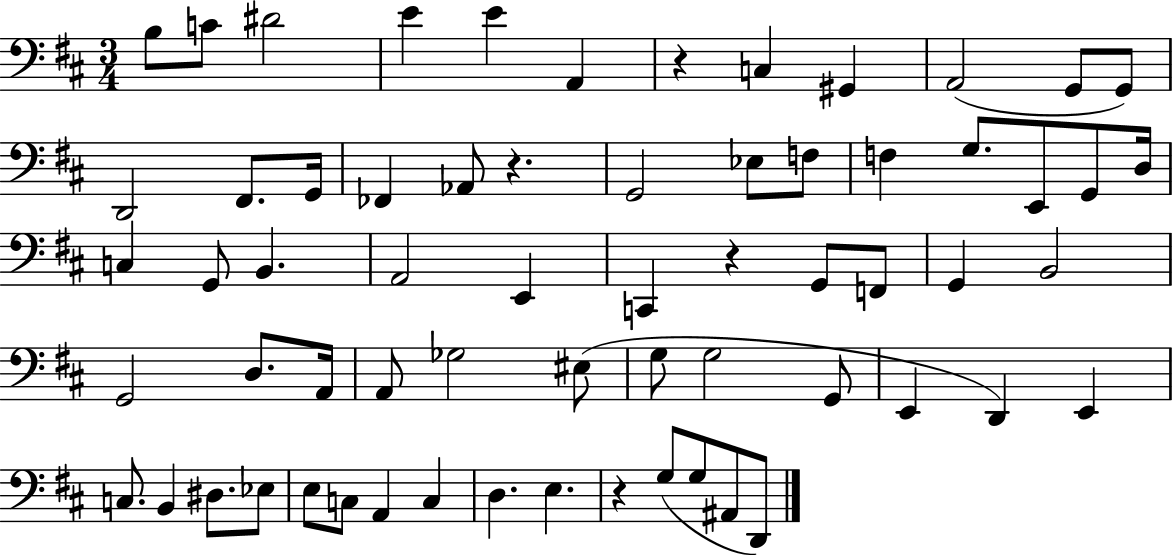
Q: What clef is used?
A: bass